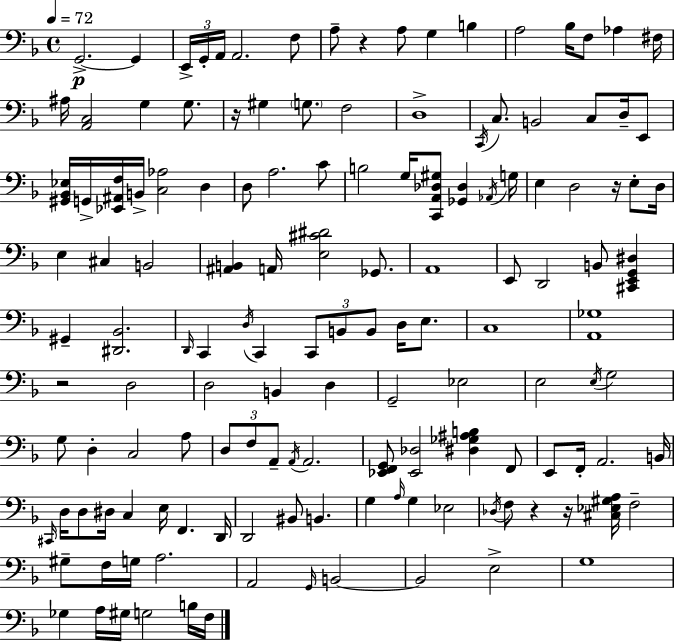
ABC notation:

X:1
T:
M:C
L:1/8
Q:1/4=72
K:F clef=bass
!p!!accent!G,,6- G,,2 | (3!accent!E,,/2 .G,,/2 A,,/2 A,,6 F, | !tenuto!A, z2 A, G,2 =B,2 | A,4 B,/2 F, _A,2 ^F,/2 |
^A,/2 [=A,,C,]4 G,2 G,3/2 | z/2 ^G,2 =G,3/2 F,4 | !accent!D,8 | {/C,,/2} C,3/2 =B,,4 C, !tenuto!D,/2 E,, |
[^G,,B,,_E,]/2 !accent!=G,,/2 [_E,,^A,,F,]/2 !accent!=B,,/2 [C,_A,]4 D,2 | D, A,6 C | =B,4 G,/2 [C,,A,,_D,^G,] [_G,,_D,]2 {/_A,,/2} =G,/2 | E,2 D,4 z/2 .E, D,/2 |
E,2 ^C,2 =B,,4 | [^A,,=B,,]2 =A,,/2 [E,^C^D]4 _G,,3/2 | A,,8 | E,, D,,4 =B,, [^C,,E,,G,,^D,]2 |
!tenuto!^G,,2 [^D,,B,,]6 | {D,,/2} C,,2 {/D,/2} C,,2 (3C,, =B,, =B,, D,/2 E,3/2 | C,8 | [A,,_G,]8 |
z4 D,4 | D,4 =B,,2 D,2 | !tenuto!G,,4 _E,4 | E,4 {/E,/2} G,4 |
G, .D,2 C,4 A, | (3D, F, !tenuto!A,, {/A,,/2} A,,6 | [_E,,F,,G,,] [_E,,_D,]4 [^D,_G,^A,=B,]2 F,, | E,, .F,,/2 A,,6 =B,,/2 |
{^C,,/2} D,/2 D, ^D,/2 =C,2 E,/2 F,,3 =D,,/2 | D,,4 ^B,, =B,,3 | G,2 {A,/2} G,2 _E,4 | {/_D,/2} F, z2 z/2 [^C,_E,^G,A,]/2 !tenuto!F,4 |
!tenuto!^G, F,/2 =G,/2 A,6 | A,,4 {G,,/2} =B,,4- | =B,,4 !accent!E,4 | G,8 |
_G,2 A,/2 ^G,/2 =G,4 =B,/2 F,/2 |]